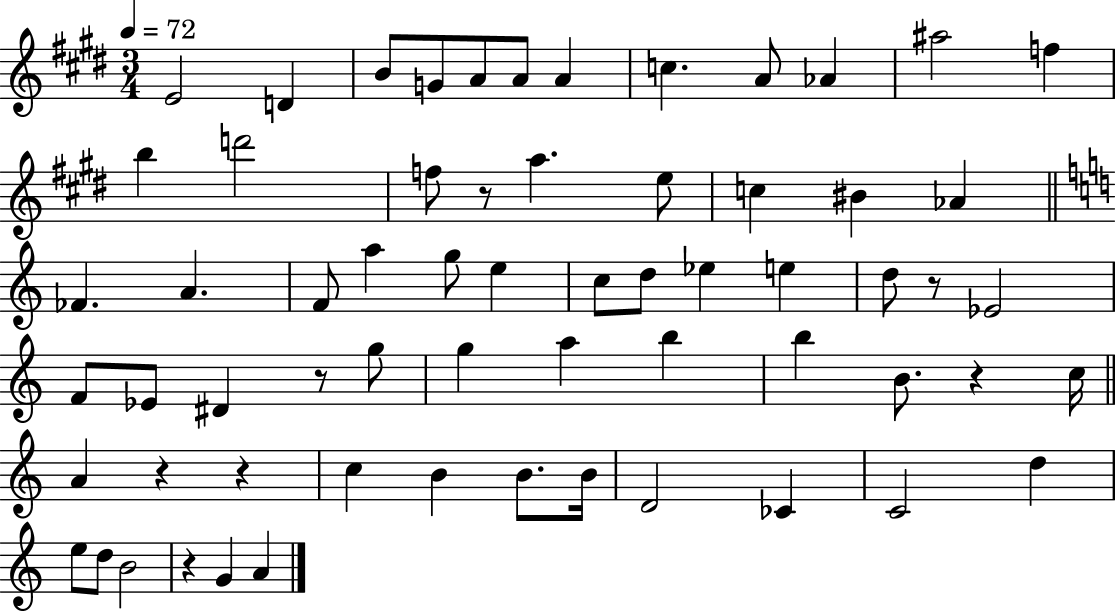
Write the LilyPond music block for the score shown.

{
  \clef treble
  \numericTimeSignature
  \time 3/4
  \key e \major
  \tempo 4 = 72
  e'2 d'4 | b'8 g'8 a'8 a'8 a'4 | c''4. a'8 aes'4 | ais''2 f''4 | \break b''4 d'''2 | f''8 r8 a''4. e''8 | c''4 bis'4 aes'4 | \bar "||" \break \key c \major fes'4. a'4. | f'8 a''4 g''8 e''4 | c''8 d''8 ees''4 e''4 | d''8 r8 ees'2 | \break f'8 ees'8 dis'4 r8 g''8 | g''4 a''4 b''4 | b''4 b'8. r4 c''16 | \bar "||" \break \key a \minor a'4 r4 r4 | c''4 b'4 b'8. b'16 | d'2 ces'4 | c'2 d''4 | \break e''8 d''8 b'2 | r4 g'4 a'4 | \bar "|."
}